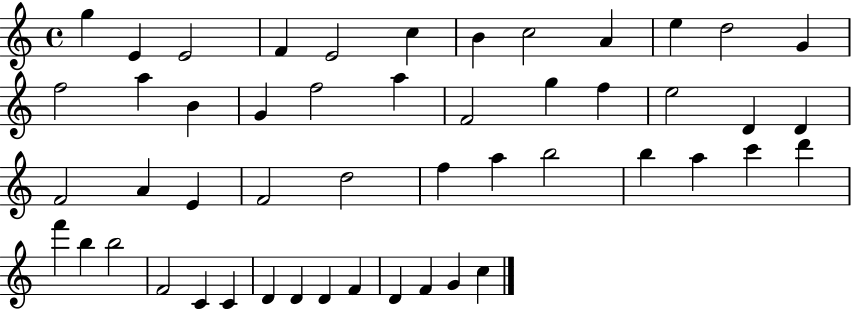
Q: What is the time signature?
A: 4/4